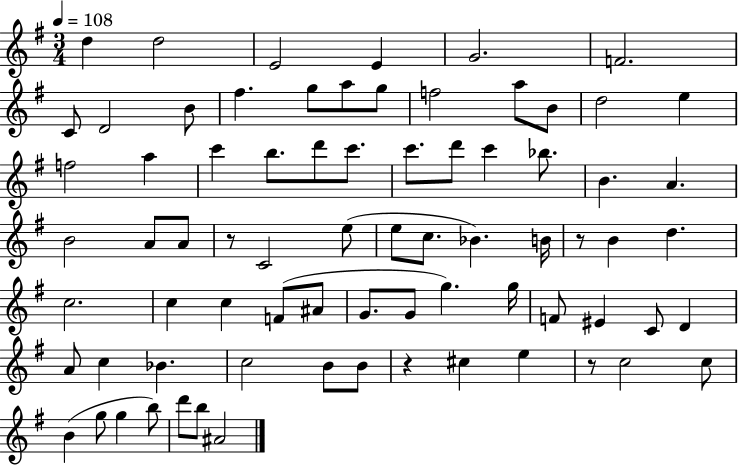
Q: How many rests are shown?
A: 4